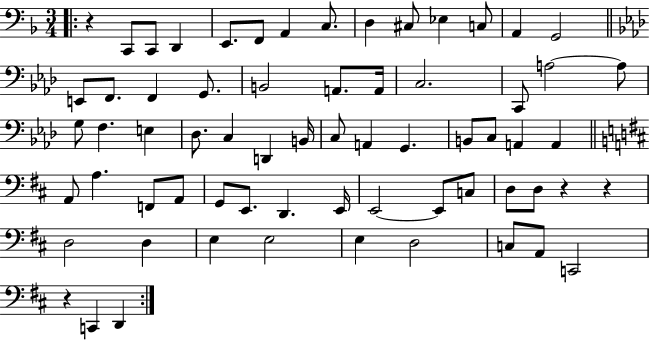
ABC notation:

X:1
T:
M:3/4
L:1/8
K:F clef=bass
|: z2 C,, C,, D,,2 | E,,3/2 F,, A,,2 C,3/2 | D,2 ^C, _E,2 =C, | A,,2 G,,4 ||
K:Fm clef=bass
=E,, F,,3/2 F,,2 G,,3/2 | =B,,4 =A,,3/2 =A,,/2 | C,6 | C,, =A,4- =A, |
G, F,3 =E,2 | D,3/2 C,2 =D,,2 =B,,/2 | C, =A,,2 G,,3 | =B,, C, =A,,2 =A,,2 ||
K:Bm clef=bass
A,, A,3 =F,, A,, | G,, E,,3/2 D,,3 E,,/2 | E,,4- E,, =C, | D, D, z2 z2 |
D,4 D,2 | E,2 E,4 | E,2 D,4 | =C, A,, =C,,4 |
z2 =C,,2 D,,2 :|